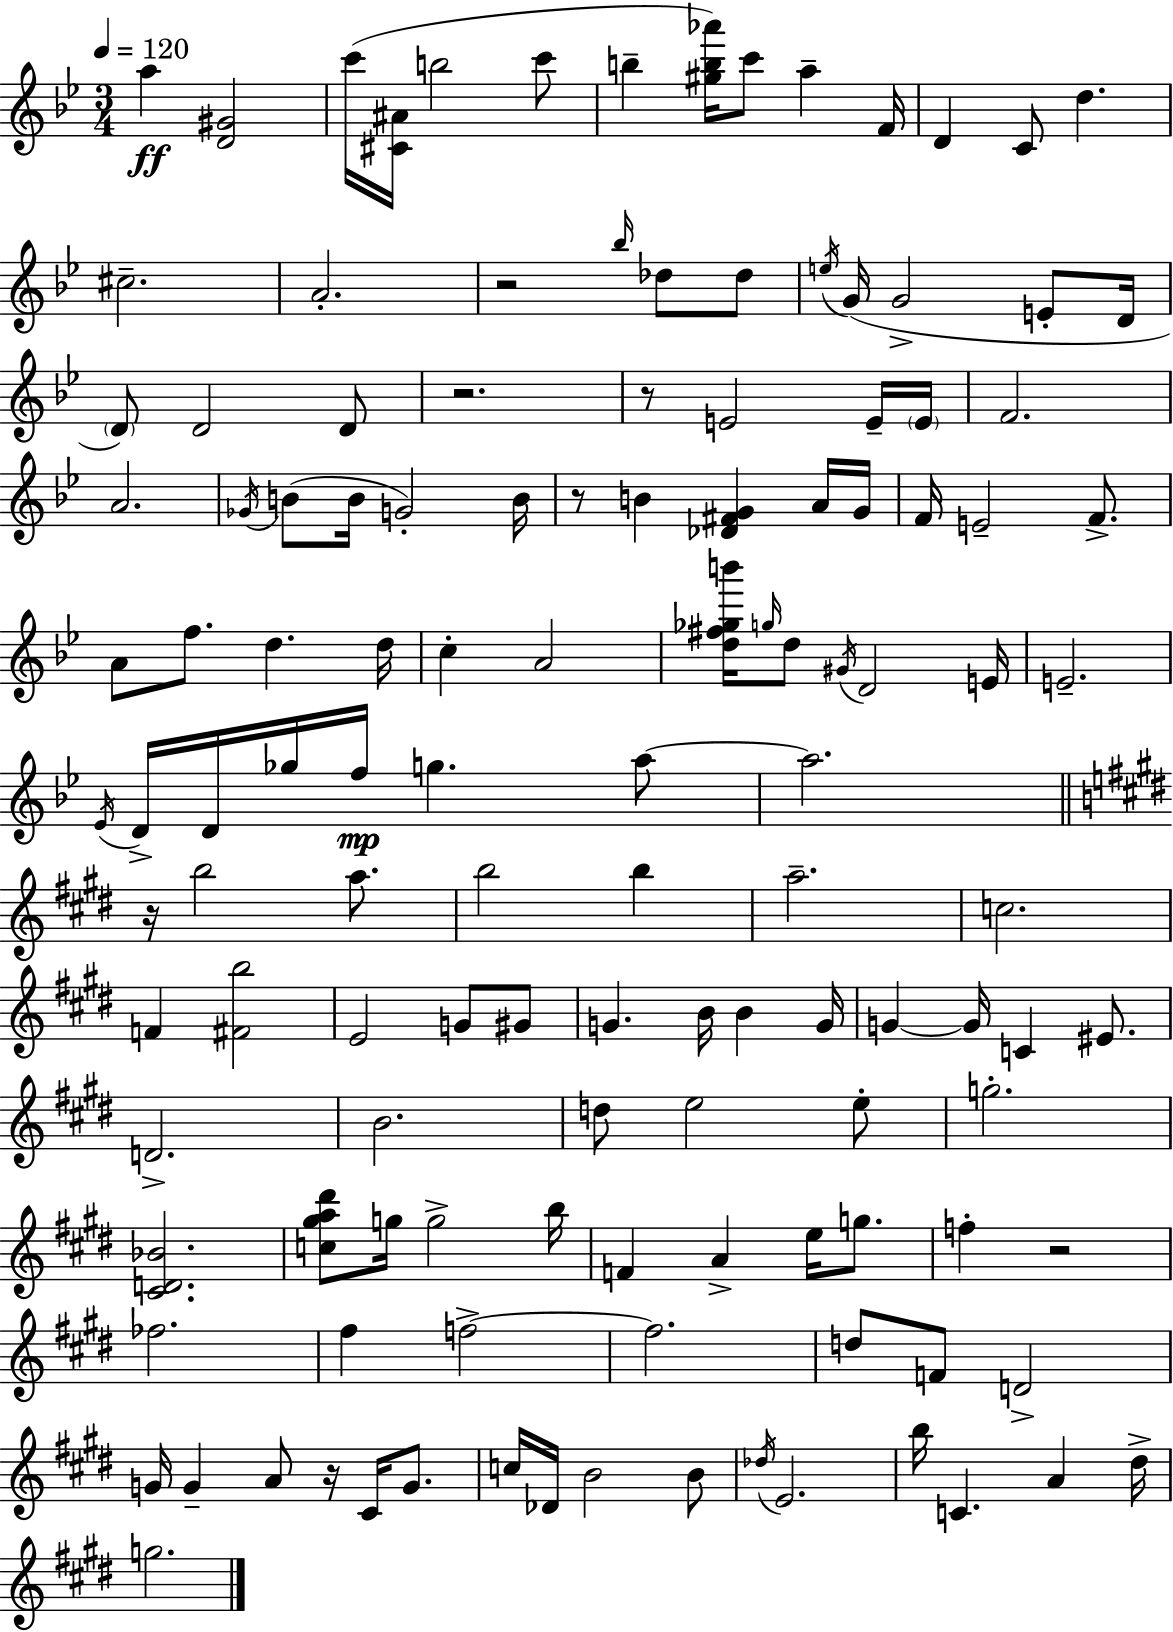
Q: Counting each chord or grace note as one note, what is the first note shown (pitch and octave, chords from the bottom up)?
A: A5